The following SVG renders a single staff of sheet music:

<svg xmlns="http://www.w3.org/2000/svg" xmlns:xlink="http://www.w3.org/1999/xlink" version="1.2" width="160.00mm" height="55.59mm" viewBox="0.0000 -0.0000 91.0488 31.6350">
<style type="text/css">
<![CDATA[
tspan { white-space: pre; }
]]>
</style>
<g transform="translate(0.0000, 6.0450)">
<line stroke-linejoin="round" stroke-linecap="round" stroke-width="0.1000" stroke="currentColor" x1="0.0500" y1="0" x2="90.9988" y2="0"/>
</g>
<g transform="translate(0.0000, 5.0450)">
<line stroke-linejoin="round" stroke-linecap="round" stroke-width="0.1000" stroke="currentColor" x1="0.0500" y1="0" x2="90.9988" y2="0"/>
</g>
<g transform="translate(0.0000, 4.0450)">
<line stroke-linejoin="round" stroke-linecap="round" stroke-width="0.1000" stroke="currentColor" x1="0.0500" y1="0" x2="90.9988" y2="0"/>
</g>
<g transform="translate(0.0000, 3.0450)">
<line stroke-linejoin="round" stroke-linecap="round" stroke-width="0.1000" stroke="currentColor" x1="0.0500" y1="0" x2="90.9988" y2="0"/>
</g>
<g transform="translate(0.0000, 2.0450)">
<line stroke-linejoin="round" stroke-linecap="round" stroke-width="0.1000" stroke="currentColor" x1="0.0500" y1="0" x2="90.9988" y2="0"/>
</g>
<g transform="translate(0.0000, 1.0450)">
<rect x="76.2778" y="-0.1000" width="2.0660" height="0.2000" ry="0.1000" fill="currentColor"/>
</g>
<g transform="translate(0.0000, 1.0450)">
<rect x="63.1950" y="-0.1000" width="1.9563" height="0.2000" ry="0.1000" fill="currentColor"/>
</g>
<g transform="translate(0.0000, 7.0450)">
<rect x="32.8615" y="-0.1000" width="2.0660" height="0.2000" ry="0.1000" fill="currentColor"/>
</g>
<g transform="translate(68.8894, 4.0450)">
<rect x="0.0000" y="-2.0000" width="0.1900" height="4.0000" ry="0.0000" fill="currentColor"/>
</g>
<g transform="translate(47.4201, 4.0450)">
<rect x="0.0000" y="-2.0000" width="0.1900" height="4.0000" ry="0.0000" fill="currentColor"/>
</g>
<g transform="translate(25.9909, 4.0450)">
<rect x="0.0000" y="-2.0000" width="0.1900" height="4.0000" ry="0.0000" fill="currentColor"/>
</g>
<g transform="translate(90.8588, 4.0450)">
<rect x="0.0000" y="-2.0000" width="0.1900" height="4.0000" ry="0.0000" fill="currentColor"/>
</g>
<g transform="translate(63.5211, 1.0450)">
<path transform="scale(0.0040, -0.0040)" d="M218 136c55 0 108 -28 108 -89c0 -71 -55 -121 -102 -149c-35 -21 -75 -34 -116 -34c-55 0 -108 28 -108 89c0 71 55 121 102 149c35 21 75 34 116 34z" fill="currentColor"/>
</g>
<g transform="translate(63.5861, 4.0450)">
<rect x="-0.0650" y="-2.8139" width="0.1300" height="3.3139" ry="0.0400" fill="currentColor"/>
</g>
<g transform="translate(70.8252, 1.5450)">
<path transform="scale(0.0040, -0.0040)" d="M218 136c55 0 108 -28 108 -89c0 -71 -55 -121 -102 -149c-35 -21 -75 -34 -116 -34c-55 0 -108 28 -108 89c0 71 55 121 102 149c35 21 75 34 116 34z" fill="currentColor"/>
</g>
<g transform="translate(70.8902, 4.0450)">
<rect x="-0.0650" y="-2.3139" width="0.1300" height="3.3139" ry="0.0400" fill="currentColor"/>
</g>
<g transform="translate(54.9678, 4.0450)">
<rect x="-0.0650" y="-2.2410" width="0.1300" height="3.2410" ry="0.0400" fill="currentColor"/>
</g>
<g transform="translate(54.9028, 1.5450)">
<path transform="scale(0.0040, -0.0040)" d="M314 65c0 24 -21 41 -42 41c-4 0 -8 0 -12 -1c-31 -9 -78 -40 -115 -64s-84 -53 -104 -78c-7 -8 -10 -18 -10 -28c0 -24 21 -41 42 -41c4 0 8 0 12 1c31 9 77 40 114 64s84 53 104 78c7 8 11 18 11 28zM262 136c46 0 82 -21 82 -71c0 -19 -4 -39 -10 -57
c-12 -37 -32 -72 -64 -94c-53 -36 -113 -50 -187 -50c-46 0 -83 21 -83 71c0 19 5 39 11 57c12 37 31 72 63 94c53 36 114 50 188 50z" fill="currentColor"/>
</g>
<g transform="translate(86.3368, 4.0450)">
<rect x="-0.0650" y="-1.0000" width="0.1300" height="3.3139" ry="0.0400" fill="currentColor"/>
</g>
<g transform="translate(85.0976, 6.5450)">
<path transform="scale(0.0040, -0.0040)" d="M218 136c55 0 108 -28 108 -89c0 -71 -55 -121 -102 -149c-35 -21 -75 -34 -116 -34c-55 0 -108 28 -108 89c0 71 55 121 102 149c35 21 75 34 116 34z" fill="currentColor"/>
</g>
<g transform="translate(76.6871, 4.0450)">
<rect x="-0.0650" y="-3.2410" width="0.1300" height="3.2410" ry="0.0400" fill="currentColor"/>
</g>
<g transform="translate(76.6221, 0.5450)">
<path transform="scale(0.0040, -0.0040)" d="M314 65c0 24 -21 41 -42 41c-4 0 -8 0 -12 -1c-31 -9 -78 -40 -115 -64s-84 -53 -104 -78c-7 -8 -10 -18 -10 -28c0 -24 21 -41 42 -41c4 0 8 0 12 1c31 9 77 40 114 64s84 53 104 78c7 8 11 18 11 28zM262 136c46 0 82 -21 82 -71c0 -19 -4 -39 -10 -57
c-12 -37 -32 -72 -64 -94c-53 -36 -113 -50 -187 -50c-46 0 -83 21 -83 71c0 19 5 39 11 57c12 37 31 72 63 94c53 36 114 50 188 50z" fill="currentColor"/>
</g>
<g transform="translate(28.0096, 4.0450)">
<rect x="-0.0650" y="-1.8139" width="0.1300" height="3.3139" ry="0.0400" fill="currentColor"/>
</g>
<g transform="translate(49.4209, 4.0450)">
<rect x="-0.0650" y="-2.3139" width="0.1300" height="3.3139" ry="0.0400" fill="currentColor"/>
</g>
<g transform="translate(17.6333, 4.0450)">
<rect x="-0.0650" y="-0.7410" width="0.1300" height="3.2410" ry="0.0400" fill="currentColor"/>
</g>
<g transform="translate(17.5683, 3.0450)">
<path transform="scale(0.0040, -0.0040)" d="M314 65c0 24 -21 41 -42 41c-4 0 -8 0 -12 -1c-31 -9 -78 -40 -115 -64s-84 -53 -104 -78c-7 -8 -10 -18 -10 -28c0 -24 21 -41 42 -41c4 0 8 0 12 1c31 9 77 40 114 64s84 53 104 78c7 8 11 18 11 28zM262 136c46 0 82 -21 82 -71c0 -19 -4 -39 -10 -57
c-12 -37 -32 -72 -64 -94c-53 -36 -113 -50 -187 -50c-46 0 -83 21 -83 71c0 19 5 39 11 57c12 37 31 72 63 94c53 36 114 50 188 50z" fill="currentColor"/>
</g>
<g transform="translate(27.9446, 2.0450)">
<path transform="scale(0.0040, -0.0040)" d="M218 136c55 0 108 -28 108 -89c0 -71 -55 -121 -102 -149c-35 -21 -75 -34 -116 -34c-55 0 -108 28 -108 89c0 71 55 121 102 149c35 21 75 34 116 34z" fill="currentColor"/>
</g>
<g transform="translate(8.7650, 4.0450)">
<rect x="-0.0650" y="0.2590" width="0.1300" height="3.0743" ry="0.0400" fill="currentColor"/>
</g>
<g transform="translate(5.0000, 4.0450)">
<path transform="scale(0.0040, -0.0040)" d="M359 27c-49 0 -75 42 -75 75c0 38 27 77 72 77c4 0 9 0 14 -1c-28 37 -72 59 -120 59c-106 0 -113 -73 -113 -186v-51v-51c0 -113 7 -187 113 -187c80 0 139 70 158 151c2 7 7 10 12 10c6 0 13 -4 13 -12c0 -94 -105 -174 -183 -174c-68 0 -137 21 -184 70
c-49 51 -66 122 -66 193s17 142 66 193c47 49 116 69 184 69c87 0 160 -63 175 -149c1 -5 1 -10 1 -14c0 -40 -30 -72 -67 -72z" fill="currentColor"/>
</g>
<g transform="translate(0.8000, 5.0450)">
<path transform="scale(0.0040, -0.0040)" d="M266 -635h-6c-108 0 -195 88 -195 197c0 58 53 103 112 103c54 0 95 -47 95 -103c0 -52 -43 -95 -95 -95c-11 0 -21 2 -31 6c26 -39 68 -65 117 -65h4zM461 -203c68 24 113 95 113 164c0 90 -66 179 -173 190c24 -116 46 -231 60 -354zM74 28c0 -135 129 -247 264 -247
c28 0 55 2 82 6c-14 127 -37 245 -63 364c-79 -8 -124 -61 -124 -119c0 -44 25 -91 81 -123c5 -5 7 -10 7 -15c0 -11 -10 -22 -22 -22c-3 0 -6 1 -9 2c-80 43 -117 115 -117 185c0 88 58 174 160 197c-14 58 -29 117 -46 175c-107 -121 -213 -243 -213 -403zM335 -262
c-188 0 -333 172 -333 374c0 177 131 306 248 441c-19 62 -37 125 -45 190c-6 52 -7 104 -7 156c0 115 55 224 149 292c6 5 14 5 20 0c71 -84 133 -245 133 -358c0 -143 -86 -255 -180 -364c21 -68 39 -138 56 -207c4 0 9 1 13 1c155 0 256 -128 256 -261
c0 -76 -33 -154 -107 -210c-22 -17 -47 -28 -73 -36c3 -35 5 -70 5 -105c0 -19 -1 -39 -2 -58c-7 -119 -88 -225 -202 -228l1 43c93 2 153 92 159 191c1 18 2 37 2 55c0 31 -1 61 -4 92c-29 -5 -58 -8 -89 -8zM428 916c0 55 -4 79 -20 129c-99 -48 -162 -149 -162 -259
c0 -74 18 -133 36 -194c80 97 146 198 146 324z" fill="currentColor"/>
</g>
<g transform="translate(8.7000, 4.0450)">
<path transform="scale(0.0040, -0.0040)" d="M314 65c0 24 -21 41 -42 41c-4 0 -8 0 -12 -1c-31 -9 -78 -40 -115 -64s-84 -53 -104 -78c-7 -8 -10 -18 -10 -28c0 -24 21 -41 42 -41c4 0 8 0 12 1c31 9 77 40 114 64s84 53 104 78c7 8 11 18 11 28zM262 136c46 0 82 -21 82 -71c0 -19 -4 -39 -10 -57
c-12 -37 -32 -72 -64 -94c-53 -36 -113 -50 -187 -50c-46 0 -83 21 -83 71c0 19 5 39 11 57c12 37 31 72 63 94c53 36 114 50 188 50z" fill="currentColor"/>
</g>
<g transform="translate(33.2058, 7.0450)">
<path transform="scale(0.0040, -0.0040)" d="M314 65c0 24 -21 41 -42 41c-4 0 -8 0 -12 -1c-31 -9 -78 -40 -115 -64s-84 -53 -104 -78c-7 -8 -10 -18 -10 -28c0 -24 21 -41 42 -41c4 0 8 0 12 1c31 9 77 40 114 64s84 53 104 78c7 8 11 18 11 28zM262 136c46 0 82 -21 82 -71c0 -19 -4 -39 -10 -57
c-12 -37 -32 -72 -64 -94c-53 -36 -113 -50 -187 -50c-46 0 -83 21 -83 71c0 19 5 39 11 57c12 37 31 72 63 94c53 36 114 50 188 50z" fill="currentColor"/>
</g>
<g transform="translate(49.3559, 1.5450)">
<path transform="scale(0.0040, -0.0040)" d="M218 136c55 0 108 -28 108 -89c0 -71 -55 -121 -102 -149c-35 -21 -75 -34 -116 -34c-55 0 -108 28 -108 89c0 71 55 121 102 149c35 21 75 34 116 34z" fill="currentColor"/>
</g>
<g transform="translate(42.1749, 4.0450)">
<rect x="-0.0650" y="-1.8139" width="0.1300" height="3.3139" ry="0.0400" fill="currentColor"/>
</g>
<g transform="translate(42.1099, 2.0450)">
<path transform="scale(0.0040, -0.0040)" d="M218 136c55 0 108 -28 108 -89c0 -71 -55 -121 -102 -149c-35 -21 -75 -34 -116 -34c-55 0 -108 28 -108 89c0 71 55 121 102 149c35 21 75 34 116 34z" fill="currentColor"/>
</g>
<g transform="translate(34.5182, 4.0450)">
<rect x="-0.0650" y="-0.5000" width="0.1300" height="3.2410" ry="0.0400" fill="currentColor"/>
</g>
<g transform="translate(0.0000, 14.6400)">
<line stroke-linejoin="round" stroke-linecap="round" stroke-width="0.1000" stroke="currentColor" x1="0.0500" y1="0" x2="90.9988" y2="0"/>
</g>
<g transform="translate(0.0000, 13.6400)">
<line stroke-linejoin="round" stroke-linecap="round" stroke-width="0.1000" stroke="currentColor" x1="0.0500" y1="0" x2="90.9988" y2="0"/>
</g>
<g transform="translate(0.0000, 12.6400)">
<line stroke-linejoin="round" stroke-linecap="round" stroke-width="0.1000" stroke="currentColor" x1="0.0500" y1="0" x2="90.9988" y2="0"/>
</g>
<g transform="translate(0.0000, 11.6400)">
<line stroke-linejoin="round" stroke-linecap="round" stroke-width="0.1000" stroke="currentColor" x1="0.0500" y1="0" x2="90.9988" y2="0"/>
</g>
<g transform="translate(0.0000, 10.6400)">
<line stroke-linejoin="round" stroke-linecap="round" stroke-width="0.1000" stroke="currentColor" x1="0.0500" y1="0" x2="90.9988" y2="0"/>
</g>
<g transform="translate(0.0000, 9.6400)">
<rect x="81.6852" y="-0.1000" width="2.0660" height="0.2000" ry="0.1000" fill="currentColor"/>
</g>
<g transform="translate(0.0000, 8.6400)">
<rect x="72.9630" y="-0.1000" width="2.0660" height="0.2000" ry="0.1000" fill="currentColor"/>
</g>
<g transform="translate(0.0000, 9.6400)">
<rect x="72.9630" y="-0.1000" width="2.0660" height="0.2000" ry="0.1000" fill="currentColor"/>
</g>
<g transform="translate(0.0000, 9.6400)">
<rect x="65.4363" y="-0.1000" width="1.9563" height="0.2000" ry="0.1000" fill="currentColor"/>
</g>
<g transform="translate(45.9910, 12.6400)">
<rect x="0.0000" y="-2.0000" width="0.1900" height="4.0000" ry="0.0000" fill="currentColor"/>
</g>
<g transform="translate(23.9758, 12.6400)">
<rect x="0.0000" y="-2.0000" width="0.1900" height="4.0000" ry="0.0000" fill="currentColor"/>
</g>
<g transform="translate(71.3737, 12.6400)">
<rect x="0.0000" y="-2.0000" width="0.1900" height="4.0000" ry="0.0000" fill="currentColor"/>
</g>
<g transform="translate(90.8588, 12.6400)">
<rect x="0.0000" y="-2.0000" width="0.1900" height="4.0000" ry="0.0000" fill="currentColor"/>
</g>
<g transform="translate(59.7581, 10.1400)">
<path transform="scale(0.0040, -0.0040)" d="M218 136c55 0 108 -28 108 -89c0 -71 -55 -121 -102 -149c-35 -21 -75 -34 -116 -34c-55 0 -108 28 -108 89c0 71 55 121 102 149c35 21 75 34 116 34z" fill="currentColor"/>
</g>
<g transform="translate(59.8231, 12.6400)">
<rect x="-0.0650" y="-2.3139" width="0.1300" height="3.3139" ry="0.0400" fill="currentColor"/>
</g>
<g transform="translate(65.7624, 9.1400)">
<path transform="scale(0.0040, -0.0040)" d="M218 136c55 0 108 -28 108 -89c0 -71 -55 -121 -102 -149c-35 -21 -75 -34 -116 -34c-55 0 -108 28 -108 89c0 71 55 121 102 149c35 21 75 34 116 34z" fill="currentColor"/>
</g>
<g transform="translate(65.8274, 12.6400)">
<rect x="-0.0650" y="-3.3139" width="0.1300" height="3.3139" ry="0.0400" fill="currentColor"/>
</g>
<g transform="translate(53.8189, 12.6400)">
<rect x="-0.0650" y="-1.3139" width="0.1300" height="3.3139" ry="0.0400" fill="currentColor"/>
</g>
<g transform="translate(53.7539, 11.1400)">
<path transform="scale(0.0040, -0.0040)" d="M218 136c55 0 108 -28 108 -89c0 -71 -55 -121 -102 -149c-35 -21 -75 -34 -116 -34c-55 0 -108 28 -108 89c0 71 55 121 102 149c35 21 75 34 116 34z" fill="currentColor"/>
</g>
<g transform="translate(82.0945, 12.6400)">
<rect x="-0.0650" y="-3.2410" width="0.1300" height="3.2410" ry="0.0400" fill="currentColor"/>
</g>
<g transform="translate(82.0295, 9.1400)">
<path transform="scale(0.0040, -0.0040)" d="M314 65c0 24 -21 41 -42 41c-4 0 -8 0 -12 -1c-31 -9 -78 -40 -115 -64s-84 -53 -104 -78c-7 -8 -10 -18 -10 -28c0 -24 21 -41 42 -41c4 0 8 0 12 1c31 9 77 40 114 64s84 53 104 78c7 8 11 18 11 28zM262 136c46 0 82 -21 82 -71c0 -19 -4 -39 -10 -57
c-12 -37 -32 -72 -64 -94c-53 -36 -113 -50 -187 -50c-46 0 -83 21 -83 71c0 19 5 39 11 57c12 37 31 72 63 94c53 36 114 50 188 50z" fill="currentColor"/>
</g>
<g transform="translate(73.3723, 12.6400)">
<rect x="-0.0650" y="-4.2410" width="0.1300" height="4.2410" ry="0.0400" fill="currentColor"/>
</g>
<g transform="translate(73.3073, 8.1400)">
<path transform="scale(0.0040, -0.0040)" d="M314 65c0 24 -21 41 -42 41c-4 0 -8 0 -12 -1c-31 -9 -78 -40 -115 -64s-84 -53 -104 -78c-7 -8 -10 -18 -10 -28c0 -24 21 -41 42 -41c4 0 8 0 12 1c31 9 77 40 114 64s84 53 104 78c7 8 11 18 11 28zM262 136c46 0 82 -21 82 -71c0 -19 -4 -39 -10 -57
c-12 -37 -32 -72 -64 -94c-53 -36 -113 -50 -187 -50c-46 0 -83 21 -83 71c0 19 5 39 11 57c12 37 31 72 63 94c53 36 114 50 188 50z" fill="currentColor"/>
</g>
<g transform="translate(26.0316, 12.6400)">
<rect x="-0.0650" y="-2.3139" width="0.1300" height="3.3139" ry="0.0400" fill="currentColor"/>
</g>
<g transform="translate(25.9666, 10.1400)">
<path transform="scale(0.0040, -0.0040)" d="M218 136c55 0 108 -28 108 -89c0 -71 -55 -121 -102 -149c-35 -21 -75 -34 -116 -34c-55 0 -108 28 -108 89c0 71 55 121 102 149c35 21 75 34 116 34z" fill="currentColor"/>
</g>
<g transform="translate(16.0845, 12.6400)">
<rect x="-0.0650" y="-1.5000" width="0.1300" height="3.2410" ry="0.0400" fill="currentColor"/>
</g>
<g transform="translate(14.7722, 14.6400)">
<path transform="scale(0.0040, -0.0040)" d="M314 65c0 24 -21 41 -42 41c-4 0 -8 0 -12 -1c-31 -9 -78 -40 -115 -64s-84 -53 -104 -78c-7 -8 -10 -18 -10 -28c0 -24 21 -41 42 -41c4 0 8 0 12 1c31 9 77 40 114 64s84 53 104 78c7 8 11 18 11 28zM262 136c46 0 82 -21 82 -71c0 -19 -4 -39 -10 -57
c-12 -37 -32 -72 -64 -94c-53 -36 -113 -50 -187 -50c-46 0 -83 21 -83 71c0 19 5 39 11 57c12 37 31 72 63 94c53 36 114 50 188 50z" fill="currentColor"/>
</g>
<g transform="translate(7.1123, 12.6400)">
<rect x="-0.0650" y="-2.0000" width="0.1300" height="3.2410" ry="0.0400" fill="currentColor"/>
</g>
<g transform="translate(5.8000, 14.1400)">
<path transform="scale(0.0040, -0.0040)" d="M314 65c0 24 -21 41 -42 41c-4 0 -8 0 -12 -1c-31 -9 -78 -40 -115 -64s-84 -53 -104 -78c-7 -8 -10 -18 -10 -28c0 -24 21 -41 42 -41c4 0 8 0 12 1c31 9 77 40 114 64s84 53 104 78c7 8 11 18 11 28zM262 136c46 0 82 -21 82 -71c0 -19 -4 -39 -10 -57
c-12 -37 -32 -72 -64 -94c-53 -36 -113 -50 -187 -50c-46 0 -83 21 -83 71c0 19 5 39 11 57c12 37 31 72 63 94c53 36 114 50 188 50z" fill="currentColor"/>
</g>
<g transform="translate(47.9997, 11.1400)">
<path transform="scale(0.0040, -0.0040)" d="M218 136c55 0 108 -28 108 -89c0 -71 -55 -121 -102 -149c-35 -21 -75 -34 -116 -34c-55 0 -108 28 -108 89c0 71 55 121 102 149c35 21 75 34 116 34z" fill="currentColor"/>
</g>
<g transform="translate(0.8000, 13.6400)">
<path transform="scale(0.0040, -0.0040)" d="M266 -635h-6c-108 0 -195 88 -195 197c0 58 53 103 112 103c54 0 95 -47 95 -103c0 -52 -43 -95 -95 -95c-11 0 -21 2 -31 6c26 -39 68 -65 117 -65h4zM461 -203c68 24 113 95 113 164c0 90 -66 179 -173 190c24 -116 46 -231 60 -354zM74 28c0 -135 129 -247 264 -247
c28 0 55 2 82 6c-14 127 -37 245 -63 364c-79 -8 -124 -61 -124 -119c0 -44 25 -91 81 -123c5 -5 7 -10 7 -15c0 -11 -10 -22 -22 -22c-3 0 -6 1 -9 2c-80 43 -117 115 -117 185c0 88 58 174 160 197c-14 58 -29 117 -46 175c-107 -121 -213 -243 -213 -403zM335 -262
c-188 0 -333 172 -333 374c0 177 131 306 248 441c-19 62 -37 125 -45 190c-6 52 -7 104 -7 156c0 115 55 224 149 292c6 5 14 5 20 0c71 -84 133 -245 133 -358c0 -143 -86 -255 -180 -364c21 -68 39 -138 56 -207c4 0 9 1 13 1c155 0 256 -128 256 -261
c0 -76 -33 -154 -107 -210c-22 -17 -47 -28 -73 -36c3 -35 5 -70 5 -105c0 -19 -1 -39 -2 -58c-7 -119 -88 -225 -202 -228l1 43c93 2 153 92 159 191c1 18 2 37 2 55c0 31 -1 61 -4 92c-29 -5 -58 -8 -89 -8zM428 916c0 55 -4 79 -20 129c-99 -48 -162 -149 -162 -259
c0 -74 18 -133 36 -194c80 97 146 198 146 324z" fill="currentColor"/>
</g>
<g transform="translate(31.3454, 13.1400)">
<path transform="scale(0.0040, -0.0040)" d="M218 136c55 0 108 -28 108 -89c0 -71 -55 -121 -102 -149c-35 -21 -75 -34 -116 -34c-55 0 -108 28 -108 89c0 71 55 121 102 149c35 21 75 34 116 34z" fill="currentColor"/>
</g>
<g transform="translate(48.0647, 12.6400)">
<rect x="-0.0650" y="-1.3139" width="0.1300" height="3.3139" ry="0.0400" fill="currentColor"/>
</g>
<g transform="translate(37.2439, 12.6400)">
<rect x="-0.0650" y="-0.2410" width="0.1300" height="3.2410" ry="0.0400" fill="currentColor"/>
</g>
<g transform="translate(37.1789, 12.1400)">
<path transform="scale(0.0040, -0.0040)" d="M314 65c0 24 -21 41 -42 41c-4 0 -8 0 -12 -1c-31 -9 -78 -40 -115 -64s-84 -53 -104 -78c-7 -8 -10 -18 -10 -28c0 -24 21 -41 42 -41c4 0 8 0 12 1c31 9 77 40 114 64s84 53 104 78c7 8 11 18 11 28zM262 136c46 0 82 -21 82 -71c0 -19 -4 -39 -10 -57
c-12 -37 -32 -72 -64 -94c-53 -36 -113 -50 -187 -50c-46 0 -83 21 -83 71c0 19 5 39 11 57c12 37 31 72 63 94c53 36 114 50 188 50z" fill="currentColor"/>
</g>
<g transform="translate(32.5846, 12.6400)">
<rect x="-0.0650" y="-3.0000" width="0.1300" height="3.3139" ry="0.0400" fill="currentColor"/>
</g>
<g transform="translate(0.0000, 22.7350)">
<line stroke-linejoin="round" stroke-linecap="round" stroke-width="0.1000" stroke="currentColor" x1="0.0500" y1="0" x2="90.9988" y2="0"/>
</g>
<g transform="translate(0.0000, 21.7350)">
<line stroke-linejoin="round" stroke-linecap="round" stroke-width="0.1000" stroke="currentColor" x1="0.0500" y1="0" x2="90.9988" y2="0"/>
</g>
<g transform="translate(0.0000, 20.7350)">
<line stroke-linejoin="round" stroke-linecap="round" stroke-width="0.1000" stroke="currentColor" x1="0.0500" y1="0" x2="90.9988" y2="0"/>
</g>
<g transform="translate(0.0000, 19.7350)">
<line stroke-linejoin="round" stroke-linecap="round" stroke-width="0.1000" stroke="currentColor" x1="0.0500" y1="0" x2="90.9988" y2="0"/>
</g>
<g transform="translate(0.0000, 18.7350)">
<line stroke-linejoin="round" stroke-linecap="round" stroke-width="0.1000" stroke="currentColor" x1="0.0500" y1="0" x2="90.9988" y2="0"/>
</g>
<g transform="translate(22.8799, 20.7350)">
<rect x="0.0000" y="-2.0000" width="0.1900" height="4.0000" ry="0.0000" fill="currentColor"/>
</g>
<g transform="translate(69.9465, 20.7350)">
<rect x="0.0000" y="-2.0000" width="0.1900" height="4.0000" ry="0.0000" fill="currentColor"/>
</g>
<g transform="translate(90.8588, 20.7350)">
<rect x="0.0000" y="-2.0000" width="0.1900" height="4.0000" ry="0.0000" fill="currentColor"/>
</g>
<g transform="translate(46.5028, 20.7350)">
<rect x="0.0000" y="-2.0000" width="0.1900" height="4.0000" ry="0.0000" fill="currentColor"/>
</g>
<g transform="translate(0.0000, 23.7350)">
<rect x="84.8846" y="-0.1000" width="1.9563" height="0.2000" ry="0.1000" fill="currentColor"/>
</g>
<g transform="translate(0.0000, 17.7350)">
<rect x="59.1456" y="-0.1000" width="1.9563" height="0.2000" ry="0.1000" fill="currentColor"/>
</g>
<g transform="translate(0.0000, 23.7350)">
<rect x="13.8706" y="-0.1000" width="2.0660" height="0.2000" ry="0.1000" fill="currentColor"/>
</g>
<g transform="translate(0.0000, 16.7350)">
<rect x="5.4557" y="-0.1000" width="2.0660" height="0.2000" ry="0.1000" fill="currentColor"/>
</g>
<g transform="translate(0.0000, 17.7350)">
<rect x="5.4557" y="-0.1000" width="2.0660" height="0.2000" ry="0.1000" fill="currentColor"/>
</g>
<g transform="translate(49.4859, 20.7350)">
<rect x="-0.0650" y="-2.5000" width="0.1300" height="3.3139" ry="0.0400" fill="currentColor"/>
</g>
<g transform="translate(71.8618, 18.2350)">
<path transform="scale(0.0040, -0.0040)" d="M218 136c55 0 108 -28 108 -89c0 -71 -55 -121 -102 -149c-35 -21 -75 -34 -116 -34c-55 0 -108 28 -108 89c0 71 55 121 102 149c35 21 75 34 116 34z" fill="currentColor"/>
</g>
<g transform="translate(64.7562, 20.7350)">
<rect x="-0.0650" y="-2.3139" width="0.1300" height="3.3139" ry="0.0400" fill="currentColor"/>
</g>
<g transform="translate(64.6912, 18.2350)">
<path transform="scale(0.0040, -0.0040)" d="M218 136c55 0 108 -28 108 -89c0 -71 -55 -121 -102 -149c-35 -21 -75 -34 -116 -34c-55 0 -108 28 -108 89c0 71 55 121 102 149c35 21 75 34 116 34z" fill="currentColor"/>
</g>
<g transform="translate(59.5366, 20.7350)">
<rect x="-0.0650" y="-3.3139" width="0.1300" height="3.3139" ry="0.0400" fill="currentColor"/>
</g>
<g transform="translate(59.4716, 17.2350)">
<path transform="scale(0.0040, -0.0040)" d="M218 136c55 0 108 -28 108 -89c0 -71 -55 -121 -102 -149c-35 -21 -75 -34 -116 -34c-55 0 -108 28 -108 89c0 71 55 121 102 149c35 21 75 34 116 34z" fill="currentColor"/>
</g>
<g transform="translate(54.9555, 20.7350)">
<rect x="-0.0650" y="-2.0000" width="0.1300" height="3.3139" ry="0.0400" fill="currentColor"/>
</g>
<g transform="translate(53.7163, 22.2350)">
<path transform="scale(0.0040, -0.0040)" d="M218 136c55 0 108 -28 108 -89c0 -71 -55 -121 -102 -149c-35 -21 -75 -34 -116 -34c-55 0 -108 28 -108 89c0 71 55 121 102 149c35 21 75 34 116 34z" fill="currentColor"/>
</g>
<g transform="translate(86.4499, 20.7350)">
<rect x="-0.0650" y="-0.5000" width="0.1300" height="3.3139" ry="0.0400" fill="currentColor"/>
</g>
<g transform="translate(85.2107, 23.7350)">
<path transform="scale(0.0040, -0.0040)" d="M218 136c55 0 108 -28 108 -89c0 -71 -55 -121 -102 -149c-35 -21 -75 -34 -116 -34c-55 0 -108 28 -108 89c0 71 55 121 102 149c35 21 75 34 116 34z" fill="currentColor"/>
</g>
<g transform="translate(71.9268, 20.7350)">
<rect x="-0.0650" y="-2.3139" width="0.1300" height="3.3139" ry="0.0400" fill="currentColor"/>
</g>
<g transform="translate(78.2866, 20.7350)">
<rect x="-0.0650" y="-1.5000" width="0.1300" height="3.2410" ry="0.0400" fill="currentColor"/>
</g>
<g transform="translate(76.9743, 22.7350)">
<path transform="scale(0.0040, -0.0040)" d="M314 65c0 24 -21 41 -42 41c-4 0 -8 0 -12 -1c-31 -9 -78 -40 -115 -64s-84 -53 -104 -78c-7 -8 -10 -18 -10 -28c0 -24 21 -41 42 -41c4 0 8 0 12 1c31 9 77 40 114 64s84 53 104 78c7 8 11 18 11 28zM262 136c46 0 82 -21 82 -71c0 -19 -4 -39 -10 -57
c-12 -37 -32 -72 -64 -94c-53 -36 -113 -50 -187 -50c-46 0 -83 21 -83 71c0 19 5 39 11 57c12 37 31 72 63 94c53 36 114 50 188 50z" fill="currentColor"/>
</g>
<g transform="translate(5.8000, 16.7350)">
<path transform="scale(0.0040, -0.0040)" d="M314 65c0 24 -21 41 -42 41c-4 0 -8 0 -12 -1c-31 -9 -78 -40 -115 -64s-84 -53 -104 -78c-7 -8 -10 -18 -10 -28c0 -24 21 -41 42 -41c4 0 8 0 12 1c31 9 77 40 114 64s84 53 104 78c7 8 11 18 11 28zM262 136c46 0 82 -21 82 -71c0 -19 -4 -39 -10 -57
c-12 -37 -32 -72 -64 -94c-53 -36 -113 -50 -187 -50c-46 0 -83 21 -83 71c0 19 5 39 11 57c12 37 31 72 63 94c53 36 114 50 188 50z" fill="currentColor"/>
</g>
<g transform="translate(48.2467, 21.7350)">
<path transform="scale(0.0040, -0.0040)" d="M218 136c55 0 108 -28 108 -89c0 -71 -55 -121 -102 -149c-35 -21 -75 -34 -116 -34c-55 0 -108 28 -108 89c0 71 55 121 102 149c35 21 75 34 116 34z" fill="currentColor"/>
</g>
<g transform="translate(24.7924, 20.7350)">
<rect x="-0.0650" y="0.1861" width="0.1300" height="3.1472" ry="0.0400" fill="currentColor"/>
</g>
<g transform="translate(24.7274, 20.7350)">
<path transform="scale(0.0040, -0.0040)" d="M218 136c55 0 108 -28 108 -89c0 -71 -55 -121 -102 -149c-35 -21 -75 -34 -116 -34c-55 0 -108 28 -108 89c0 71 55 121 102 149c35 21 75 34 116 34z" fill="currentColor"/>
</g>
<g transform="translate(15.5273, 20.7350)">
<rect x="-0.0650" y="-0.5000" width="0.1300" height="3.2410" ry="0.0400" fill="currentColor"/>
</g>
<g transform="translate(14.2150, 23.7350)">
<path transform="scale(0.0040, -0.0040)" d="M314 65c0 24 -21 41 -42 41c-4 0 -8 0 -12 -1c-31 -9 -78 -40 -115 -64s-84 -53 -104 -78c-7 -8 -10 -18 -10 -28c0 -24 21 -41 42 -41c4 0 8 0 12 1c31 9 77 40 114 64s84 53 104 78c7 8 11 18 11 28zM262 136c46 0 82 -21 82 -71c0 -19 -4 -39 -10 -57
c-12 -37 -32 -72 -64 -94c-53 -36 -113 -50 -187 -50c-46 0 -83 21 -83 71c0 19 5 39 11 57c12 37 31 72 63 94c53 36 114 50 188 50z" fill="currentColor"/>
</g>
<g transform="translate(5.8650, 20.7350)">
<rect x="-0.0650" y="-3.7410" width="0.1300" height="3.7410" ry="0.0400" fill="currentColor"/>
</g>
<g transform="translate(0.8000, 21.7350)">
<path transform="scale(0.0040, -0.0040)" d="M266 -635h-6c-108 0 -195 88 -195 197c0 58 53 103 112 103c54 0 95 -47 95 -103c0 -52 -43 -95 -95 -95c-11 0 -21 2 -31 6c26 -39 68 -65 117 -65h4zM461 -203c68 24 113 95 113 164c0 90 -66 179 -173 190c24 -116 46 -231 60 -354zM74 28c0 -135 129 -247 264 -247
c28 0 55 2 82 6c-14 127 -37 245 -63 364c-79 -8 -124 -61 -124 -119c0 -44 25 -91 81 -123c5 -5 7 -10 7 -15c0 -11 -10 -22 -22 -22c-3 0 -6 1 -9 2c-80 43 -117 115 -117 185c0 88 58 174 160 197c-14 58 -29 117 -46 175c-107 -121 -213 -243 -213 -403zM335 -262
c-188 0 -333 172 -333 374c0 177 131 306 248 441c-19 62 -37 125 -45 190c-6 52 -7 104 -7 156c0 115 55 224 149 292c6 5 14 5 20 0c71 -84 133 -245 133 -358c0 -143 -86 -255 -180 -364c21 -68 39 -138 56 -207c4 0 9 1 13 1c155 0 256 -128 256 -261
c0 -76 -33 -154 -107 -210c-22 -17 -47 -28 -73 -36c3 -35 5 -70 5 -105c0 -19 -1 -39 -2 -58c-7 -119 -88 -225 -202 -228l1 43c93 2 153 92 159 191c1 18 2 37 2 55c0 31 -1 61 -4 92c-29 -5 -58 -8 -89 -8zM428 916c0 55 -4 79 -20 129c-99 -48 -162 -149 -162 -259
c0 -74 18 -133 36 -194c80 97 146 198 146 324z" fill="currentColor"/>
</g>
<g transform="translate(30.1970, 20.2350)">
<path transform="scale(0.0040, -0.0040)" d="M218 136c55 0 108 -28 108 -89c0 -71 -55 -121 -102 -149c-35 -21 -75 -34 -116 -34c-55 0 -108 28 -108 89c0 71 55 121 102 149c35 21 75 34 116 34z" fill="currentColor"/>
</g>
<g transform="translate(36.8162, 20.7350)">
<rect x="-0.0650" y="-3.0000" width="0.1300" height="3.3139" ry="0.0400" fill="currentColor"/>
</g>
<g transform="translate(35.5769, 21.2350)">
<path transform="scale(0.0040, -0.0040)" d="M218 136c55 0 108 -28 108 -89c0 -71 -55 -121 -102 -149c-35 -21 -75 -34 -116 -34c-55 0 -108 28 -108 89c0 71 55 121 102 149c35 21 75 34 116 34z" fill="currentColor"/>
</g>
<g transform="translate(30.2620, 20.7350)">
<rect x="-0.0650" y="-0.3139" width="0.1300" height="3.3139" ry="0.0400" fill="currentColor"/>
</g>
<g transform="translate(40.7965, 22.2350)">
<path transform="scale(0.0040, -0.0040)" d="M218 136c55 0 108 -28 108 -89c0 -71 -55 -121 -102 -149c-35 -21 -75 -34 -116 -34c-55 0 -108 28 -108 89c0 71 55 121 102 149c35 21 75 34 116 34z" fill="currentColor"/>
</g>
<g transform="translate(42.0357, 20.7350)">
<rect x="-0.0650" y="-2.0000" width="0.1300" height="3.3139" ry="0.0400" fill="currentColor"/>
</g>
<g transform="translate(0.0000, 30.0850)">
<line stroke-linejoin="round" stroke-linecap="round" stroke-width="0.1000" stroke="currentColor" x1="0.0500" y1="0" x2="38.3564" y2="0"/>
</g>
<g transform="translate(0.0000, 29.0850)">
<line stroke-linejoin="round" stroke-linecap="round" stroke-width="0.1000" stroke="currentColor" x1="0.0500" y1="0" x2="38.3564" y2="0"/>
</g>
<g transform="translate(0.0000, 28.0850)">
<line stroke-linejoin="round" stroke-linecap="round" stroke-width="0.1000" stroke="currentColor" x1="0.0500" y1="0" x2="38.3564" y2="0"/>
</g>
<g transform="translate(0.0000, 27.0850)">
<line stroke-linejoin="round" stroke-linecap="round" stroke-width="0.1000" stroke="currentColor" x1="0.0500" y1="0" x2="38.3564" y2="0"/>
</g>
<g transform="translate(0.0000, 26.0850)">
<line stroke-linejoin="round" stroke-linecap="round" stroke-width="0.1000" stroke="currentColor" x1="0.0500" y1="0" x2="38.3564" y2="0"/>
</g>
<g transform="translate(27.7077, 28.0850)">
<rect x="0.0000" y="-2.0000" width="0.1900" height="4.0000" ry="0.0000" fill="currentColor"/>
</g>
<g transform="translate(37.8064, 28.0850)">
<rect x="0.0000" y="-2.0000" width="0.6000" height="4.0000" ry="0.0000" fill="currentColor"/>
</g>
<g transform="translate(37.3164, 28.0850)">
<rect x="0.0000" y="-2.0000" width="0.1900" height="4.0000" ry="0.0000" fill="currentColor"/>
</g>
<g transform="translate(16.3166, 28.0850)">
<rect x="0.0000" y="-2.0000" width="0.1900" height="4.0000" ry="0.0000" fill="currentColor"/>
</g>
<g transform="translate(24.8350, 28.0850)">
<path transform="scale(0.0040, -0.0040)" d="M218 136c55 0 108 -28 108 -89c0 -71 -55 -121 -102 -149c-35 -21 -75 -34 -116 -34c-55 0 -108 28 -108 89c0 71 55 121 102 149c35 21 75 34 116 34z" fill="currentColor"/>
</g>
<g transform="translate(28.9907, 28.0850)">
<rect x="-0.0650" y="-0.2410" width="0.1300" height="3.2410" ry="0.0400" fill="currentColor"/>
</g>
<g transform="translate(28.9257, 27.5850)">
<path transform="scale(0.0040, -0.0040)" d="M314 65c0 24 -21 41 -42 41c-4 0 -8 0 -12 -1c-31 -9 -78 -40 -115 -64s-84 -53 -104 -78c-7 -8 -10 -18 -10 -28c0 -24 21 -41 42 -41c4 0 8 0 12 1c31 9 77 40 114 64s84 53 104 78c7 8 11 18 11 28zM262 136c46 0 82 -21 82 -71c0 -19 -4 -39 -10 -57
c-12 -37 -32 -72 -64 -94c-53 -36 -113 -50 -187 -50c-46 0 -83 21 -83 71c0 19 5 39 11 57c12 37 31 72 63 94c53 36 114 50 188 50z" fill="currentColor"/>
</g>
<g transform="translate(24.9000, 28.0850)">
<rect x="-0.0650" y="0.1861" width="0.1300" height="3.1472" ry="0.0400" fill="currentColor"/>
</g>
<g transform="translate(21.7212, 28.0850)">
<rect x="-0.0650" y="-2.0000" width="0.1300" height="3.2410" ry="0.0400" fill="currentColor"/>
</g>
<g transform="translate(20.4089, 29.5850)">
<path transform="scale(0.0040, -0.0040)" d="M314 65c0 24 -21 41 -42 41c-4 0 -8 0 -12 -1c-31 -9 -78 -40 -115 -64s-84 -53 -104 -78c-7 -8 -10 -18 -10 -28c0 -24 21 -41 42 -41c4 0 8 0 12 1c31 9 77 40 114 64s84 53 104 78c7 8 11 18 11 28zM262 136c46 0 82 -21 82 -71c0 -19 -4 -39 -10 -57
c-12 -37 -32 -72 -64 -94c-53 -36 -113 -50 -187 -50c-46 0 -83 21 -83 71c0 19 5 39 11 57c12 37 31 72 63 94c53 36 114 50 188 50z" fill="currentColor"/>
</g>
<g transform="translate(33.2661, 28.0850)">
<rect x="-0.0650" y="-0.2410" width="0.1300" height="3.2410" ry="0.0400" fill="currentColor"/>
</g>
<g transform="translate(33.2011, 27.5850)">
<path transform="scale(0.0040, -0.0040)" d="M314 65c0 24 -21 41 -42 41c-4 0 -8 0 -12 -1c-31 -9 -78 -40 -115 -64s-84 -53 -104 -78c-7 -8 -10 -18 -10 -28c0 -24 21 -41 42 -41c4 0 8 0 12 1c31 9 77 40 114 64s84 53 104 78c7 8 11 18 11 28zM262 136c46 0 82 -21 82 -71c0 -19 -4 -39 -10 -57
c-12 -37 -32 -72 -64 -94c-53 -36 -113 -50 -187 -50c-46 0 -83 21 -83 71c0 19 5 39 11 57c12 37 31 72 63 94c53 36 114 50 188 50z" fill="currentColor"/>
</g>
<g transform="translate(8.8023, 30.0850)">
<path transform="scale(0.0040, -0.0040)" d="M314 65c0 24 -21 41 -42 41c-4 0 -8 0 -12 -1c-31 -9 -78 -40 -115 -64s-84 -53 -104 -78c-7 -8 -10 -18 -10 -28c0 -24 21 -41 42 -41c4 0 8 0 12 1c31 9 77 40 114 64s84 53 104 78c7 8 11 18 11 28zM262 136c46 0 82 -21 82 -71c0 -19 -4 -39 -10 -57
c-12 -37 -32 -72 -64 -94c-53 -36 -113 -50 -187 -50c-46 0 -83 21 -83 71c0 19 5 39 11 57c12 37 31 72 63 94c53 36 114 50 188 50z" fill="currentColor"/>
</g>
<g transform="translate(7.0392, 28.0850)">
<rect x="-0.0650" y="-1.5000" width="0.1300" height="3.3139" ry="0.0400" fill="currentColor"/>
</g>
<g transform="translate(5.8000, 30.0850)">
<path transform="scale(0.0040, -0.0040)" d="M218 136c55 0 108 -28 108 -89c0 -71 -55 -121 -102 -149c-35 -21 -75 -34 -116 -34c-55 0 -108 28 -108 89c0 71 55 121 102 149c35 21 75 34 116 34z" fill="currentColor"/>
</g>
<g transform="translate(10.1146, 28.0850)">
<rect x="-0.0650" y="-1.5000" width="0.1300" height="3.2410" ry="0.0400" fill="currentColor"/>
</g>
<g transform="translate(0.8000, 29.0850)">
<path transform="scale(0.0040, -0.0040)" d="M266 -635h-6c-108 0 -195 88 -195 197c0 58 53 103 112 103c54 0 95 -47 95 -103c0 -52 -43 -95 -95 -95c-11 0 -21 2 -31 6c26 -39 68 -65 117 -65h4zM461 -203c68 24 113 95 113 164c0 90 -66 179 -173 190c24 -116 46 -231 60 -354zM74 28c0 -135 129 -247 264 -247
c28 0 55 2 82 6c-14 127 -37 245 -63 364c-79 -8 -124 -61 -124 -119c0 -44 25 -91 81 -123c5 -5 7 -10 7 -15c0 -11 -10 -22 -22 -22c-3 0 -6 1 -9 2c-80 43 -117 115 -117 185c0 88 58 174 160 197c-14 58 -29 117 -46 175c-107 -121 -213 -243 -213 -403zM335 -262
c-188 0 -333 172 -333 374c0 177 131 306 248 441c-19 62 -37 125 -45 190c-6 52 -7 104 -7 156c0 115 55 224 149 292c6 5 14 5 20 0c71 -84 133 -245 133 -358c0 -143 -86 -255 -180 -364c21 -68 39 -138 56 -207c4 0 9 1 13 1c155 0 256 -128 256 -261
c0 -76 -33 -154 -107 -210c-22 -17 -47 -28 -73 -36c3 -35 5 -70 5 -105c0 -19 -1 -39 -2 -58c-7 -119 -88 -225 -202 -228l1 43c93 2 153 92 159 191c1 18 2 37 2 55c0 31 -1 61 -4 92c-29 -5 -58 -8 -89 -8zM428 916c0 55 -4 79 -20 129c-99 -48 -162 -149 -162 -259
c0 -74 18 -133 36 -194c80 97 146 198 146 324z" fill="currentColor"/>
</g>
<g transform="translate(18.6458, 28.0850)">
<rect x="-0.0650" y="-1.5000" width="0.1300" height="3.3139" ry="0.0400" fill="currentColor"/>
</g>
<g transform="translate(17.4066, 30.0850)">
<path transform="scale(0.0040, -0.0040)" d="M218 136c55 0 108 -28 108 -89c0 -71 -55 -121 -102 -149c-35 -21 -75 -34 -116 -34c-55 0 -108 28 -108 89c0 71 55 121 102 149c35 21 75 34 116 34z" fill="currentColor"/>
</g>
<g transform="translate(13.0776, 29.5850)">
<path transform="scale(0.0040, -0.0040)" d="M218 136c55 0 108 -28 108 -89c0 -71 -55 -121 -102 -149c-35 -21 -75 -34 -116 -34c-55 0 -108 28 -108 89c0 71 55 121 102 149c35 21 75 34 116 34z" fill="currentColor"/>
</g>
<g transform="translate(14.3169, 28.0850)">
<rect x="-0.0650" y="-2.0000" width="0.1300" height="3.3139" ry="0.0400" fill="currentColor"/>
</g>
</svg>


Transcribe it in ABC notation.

X:1
T:
M:C
L:1/8
K:C
B4 d4 | f2 C4 f2 | g2 g4 a2 | g2 b4 D2 |
F4 E4 | g2 A2 c4 | e2 e2 g2 b2 | d'4 b4 |
c'4 C4 | B2 c2 A2 F2 | G2 F2 b2 g2 | g2 E4 C2 |
E2 E4 F2 | E2 F4 B2 | c4 c4 |]